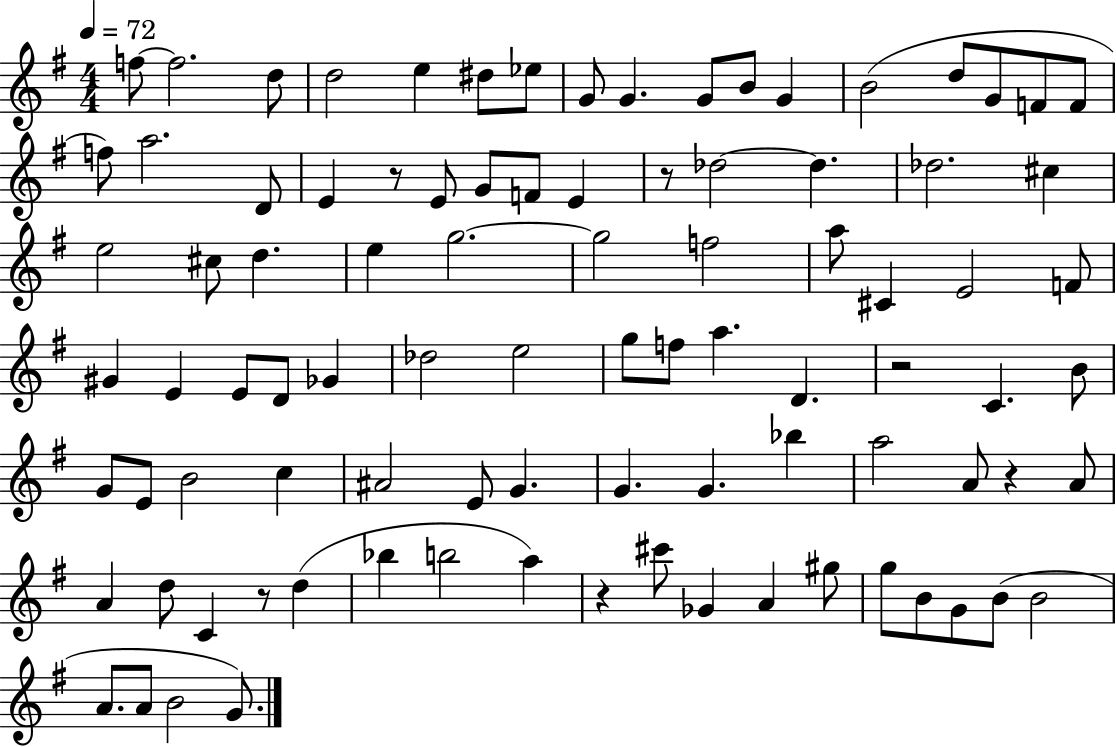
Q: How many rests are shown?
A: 6